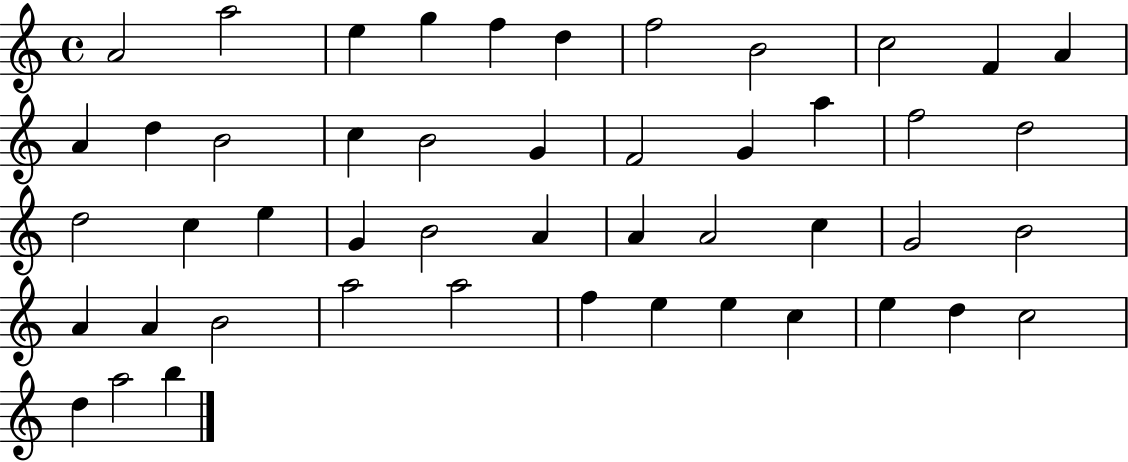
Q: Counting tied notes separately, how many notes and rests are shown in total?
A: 48